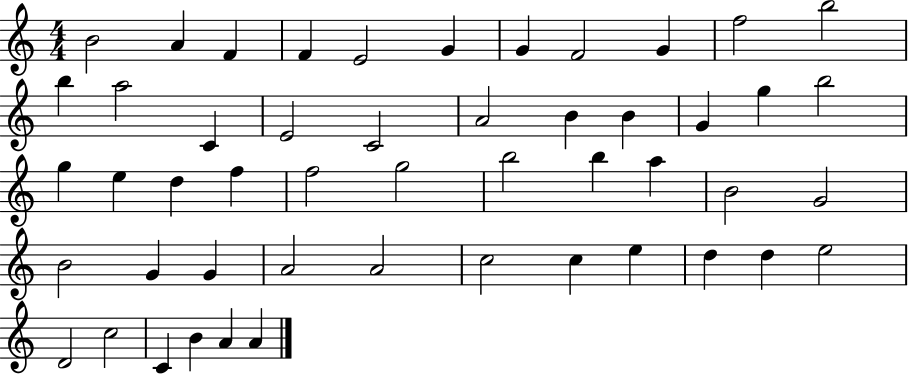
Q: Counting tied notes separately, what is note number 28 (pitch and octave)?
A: G5